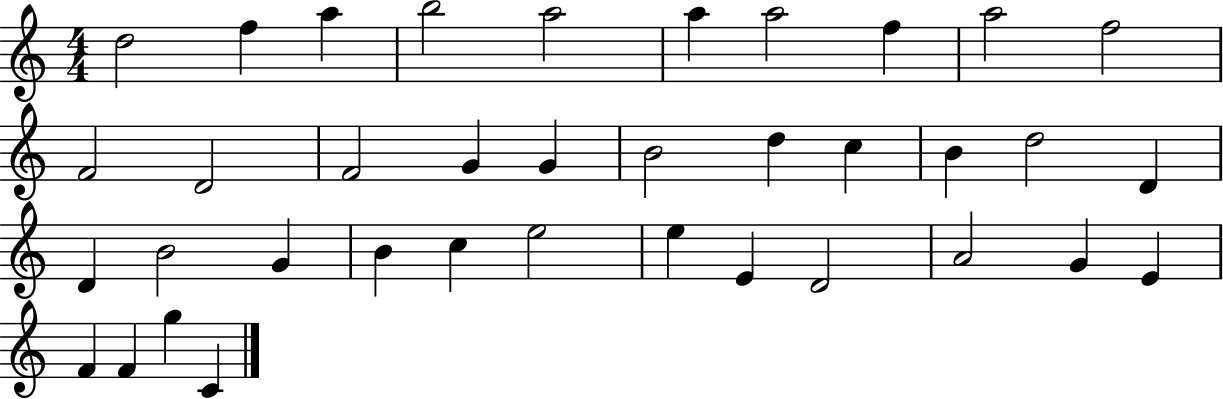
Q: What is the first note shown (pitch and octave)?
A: D5